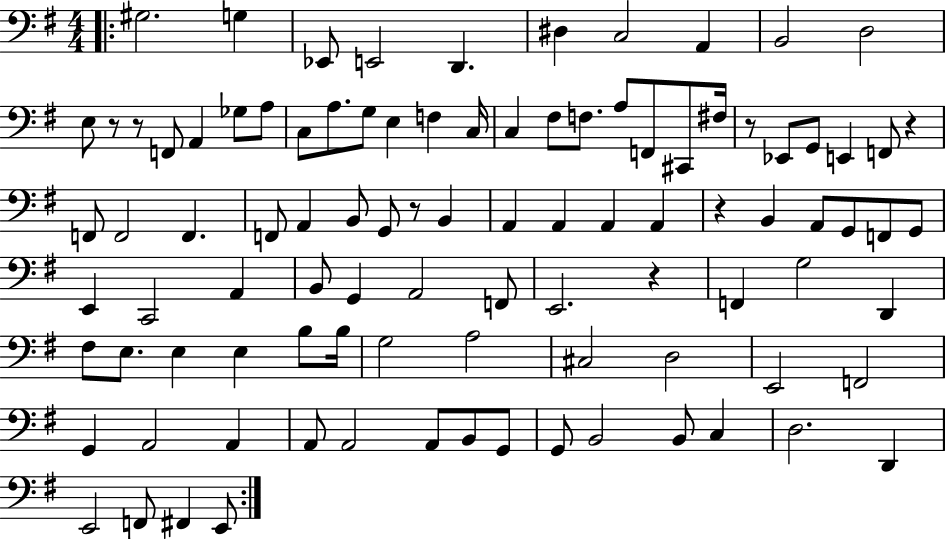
{
  \clef bass
  \numericTimeSignature
  \time 4/4
  \key g \major
  \repeat volta 2 { \bar ".|:" gis2. g4 | ees,8 e,2 d,4. | dis4 c2 a,4 | b,2 d2 | \break e8 r8 r8 f,8 a,4 ges8 a8 | c8 a8. g8 e4 f4 c16 | c4 fis8 f8. a8 f,8 cis,8 fis16 | r8 ees,8 g,8 e,4 f,8 r4 | \break f,8 f,2 f,4. | f,8 a,4 b,8 g,8 r8 b,4 | a,4 a,4 a,4 a,4 | r4 b,4 a,8 g,8 f,8 g,8 | \break e,4 c,2 a,4 | b,8 g,4 a,2 f,8 | e,2. r4 | f,4 g2 d,4 | \break fis8 e8. e4 e4 b8 b16 | g2 a2 | cis2 d2 | e,2 f,2 | \break g,4 a,2 a,4 | a,8 a,2 a,8 b,8 g,8 | g,8 b,2 b,8 c4 | d2. d,4 | \break e,2 f,8 fis,4 e,8 | }
}